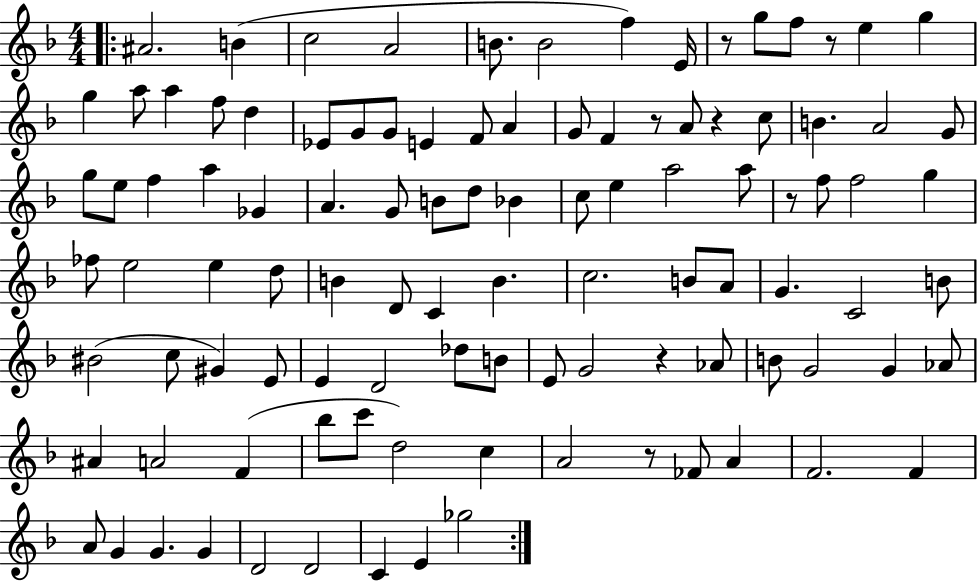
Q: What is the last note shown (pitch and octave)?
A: Gb5